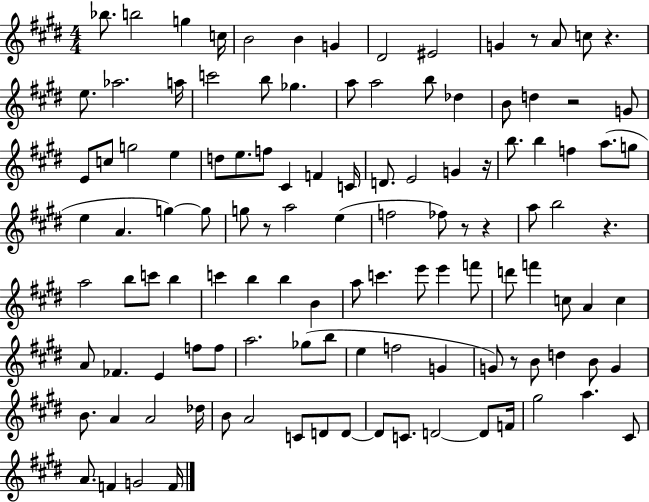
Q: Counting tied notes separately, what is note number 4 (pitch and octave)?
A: C5